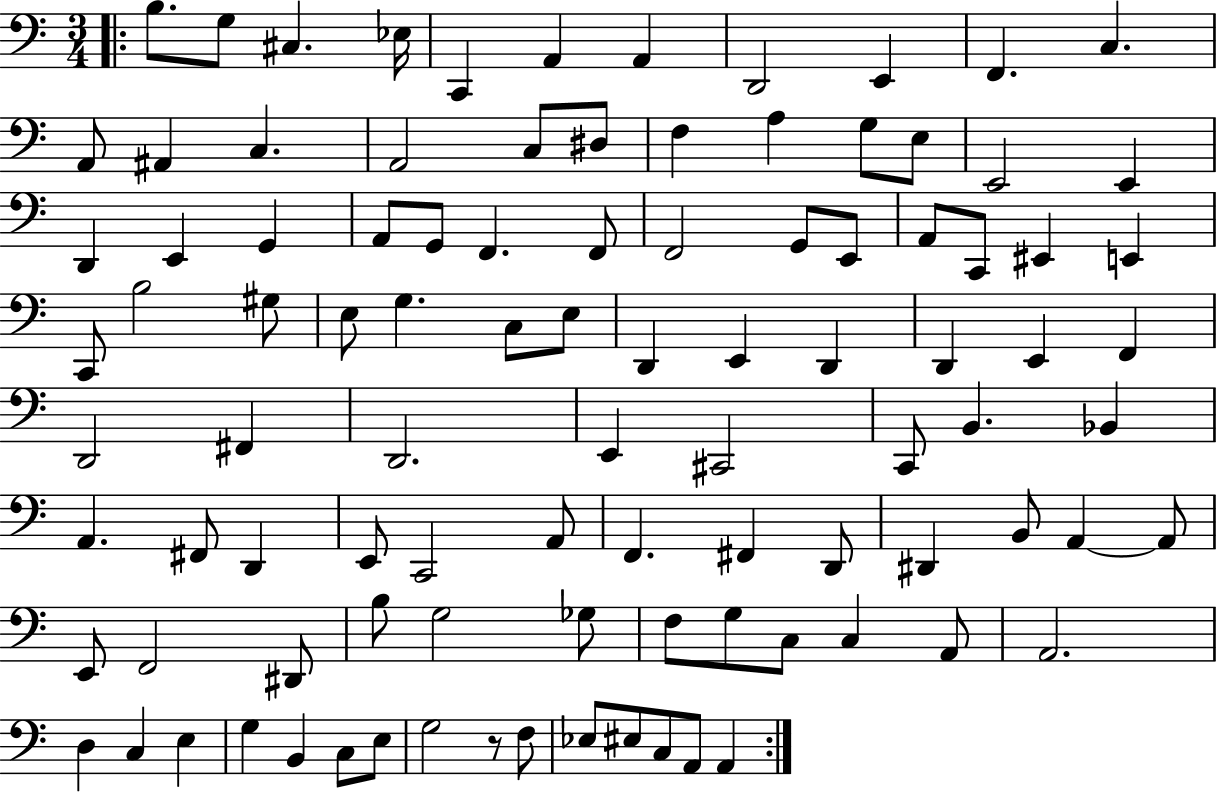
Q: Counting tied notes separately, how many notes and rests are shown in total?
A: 98